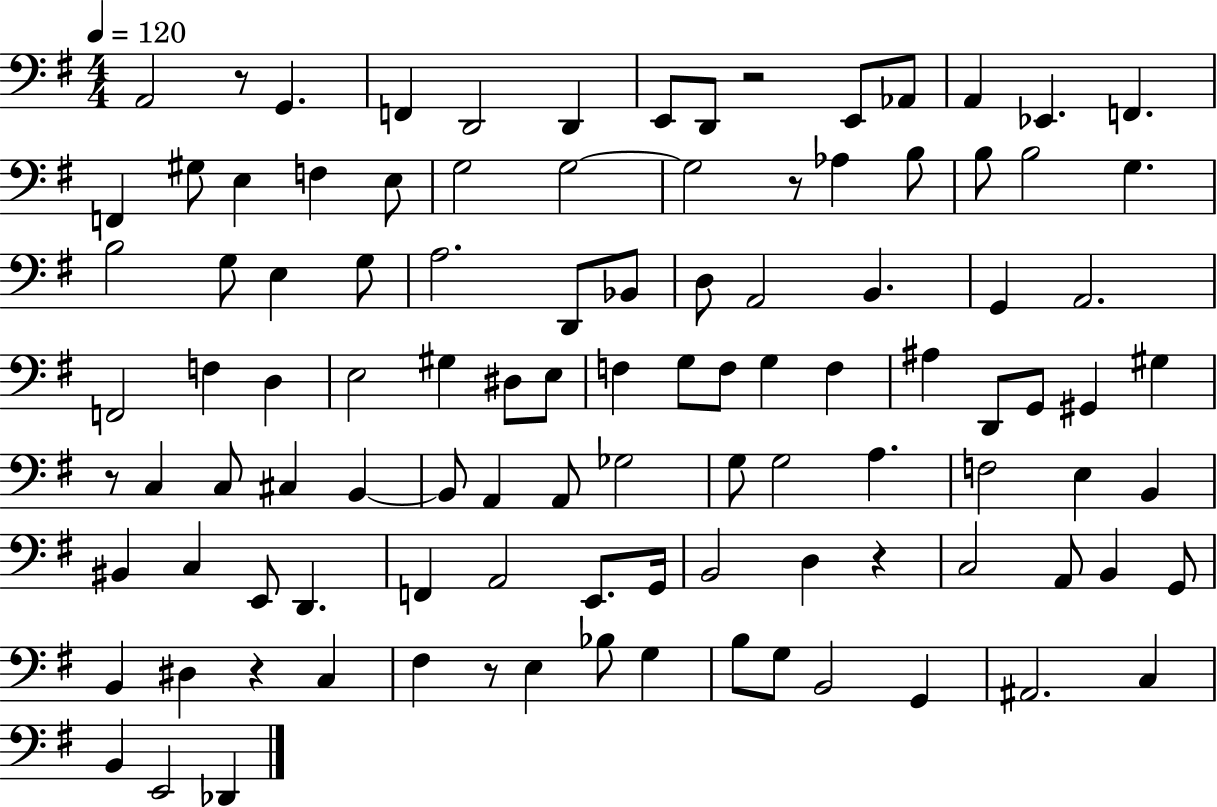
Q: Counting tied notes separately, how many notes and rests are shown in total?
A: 105